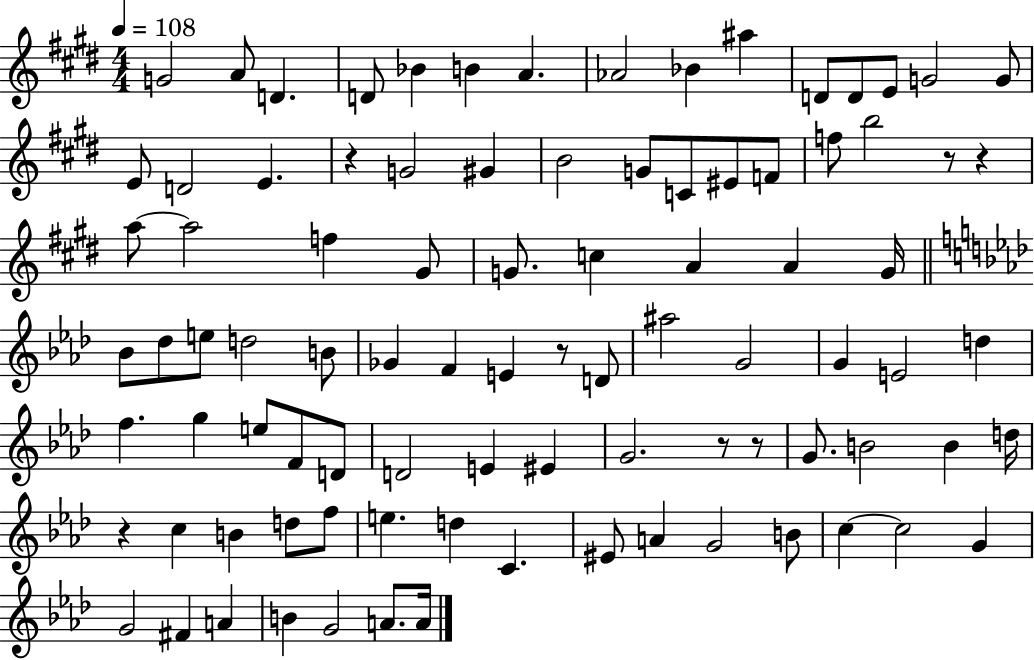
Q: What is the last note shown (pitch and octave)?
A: A4